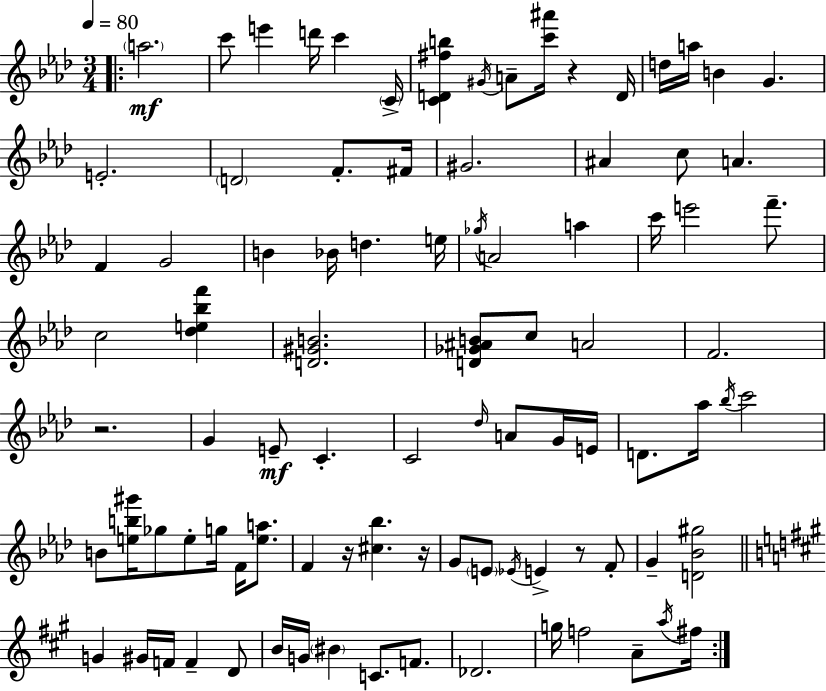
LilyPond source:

{
  \clef treble
  \numericTimeSignature
  \time 3/4
  \key f \minor
  \tempo 4 = 80
  \repeat volta 2 { \bar ".|:" \parenthesize a''2.\mf | c'''8 e'''4 d'''16 c'''4 \parenthesize c'16-> | <c' d' fis'' b''>4 \acciaccatura { gis'16 } a'8-- <c''' ais'''>16 r4 d'16 | d''16 a''16 b'4 g'4. | \break e'2.-. | \parenthesize d'2 f'8.-. fis'16 | gis'2. | ais'4 c''8 a'4. | \break f'4 g'2 | b'4 bes'16 d''4. e''16 | \acciaccatura { ges''16 } a'2 a''4 | c'''16 e'''2 f'''8.-- | \break c''2 <des'' e'' bes'' f'''>4 | <d' gis' b'>2. | <d' ges' ais' b'>8 c''8 a'2 | f'2. | \break r2. | g'4 e'8--\mf c'4.-. | c'2 \grace { des''16 } a'8 g'16 e'16 | d'8. aes''16 \acciaccatura { bes''16 } c'''2 | \break b'8 <e'' b'' gis'''>16 ges''8 e''8-. g''16 f'16 <e'' a''>8. | f'4 r16 <cis'' bes''>4. r16 | g'8 \parenthesize e'8 \acciaccatura { ees'16 } e'4-> r8 f'8-. | g'4-- <d' bes' gis''>2 | \break \bar "||" \break \key a \major g'4 gis'16 f'16 f'4-- d'8 | b'16 g'16 \parenthesize bis'4 c'8. f'8. | des'2. | g''16 f''2 a'8-- \acciaccatura { a''16 } fis''16 | \break }
}